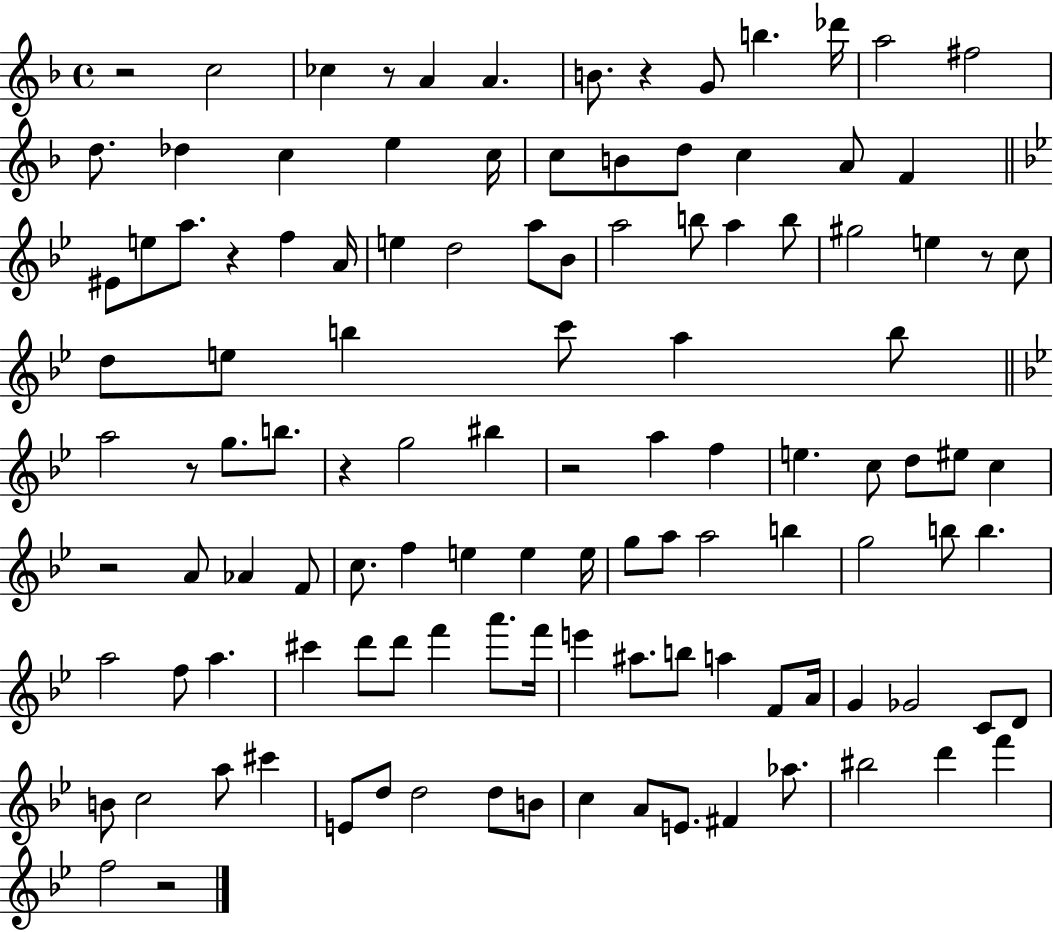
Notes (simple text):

R/h C5/h Cb5/q R/e A4/q A4/q. B4/e. R/q G4/e B5/q. Db6/s A5/h F#5/h D5/e. Db5/q C5/q E5/q C5/s C5/e B4/e D5/e C5/q A4/e F4/q E#4/e E5/e A5/e. R/q F5/q A4/s E5/q D5/h A5/e Bb4/e A5/h B5/e A5/q B5/e G#5/h E5/q R/e C5/e D5/e E5/e B5/q C6/e A5/q B5/e A5/h R/e G5/e. B5/e. R/q G5/h B#5/q R/h A5/q F5/q E5/q. C5/e D5/e E#5/e C5/q R/h A4/e Ab4/q F4/e C5/e. F5/q E5/q E5/q E5/s G5/e A5/e A5/h B5/q G5/h B5/e B5/q. A5/h F5/e A5/q. C#6/q D6/e D6/e F6/q A6/e. F6/s E6/q A#5/e. B5/e A5/q F4/e A4/s G4/q Gb4/h C4/e D4/e B4/e C5/h A5/e C#6/q E4/e D5/e D5/h D5/e B4/e C5/q A4/e E4/e. F#4/q Ab5/e. B#5/h D6/q F6/q F5/h R/h